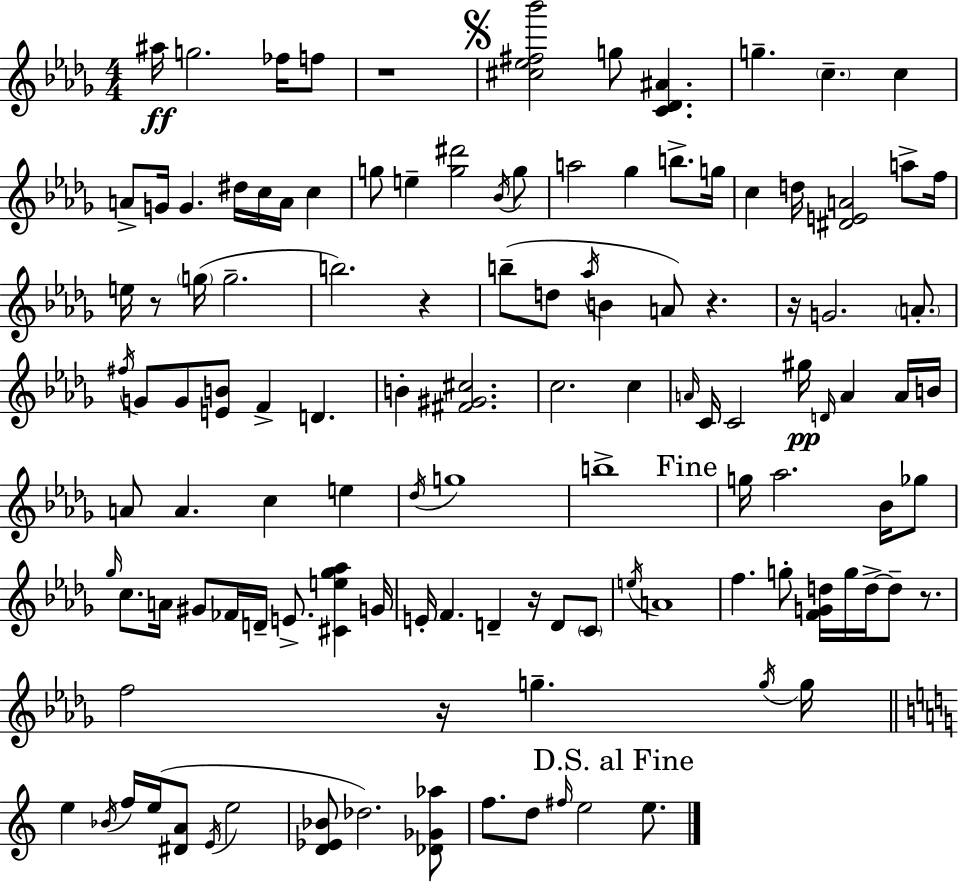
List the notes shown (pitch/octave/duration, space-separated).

A#5/s G5/h. Fb5/s F5/e R/w [C#5,Eb5,F#5,Bb6]/h G5/e [C4,Db4,A#4]/q. G5/q. C5/q. C5/q A4/e G4/s G4/q. D#5/s C5/s A4/s C5/q G5/e E5/q [G5,D#6]/h {Bb4/s} G5/e A5/h Gb5/q B5/e. G5/s C5/q D5/s [D#4,E4,A4]/h A5/e F5/s E5/s R/e G5/s G5/h. B5/h. R/q B5/e D5/e {Ab5/s} B4/q A4/e R/q. R/s G4/h. A4/e. {F#5/s} G4/e G4/e [E4,B4]/e F4/q D4/q. B4/q [F#4,G#4,C#5]/h. C5/h. C5/q {A4/s} C4/s C4/h G#5/s {D4/s} A4/q A4/s B4/s A4/e A4/q. C5/q E5/q {Db5/s} G5/w B5/w G5/s Ab5/h. Bb4/s Gb5/e {Gb5/s} C5/e. A4/s G#4/e Fb4/s D4/s E4/e. [C#4,E5,Gb5,Ab5]/q G4/s E4/s F4/q. D4/q R/s D4/e C4/e {E5/s} A4/w F5/q. G5/e [F4,G4,D5]/s G5/s D5/s D5/e R/e. F5/h R/s G5/q. {G5/s} G5/s E5/q {Bb4/s} F5/s E5/s [D#4,A4]/e {E4/s} E5/h [D4,Eb4,Bb4]/e Db5/h. [Db4,Gb4,Ab5]/e F5/e. D5/e {F#5/s} E5/h E5/e.